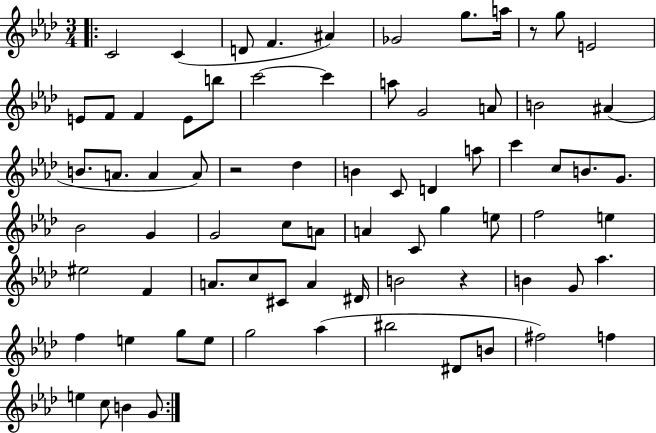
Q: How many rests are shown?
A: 3